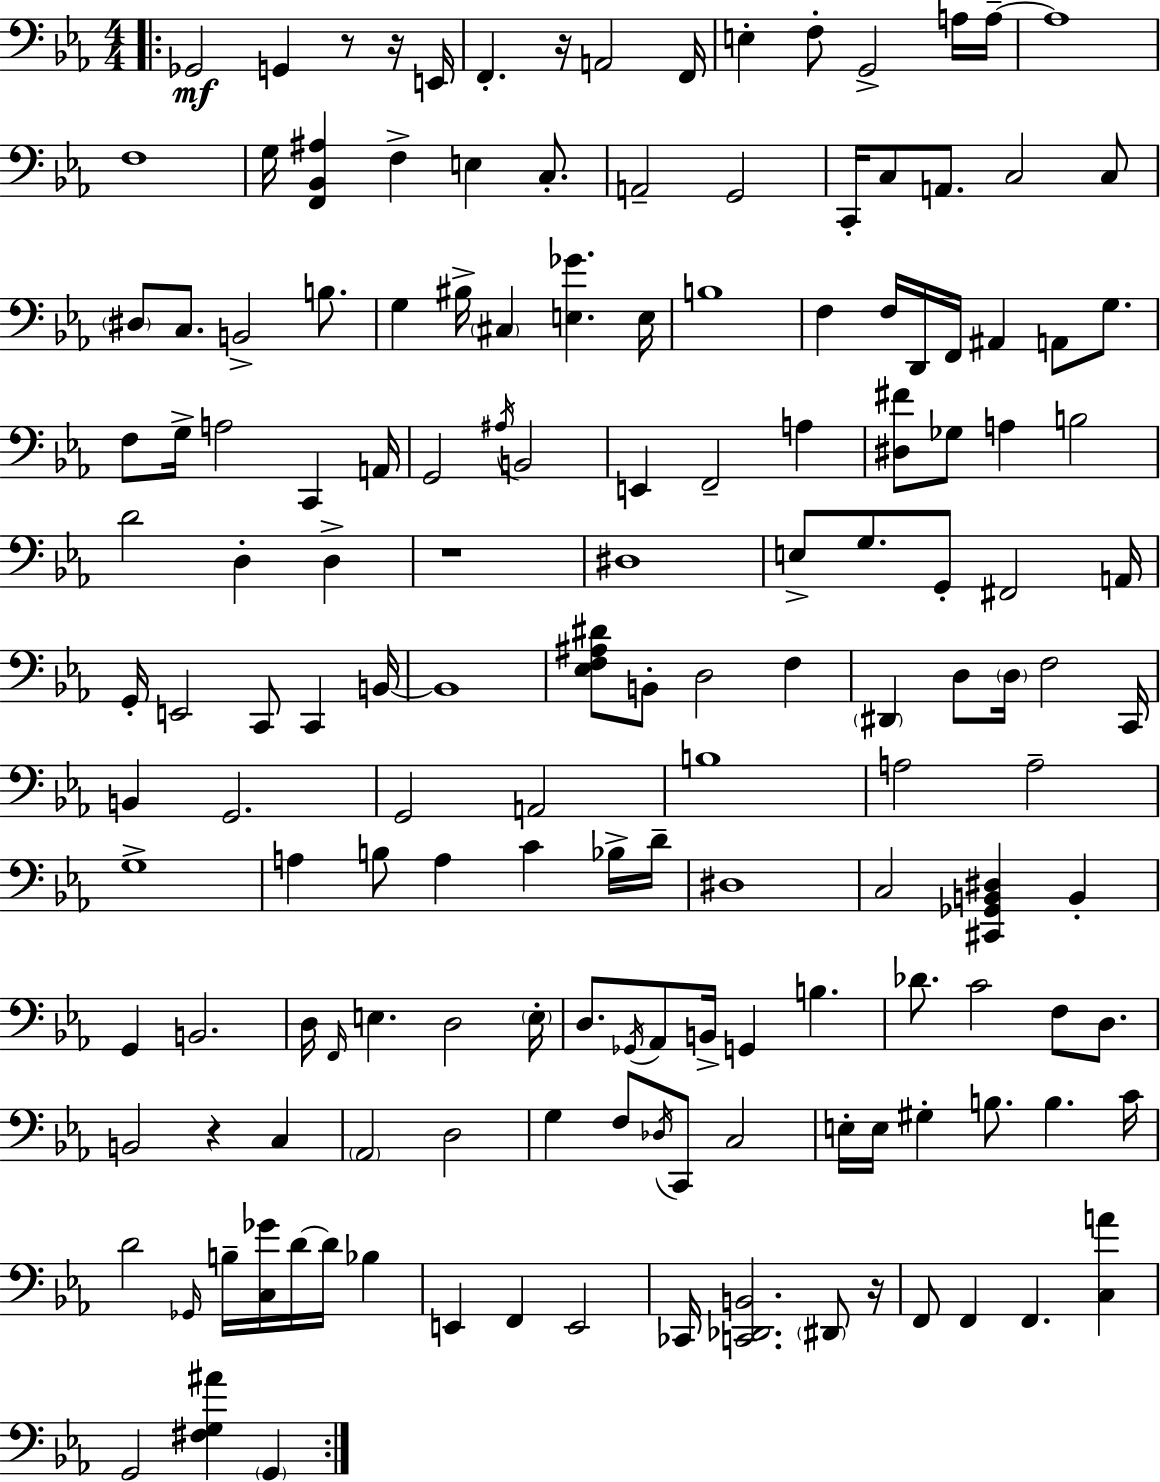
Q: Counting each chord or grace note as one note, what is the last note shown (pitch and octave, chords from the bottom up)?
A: G2